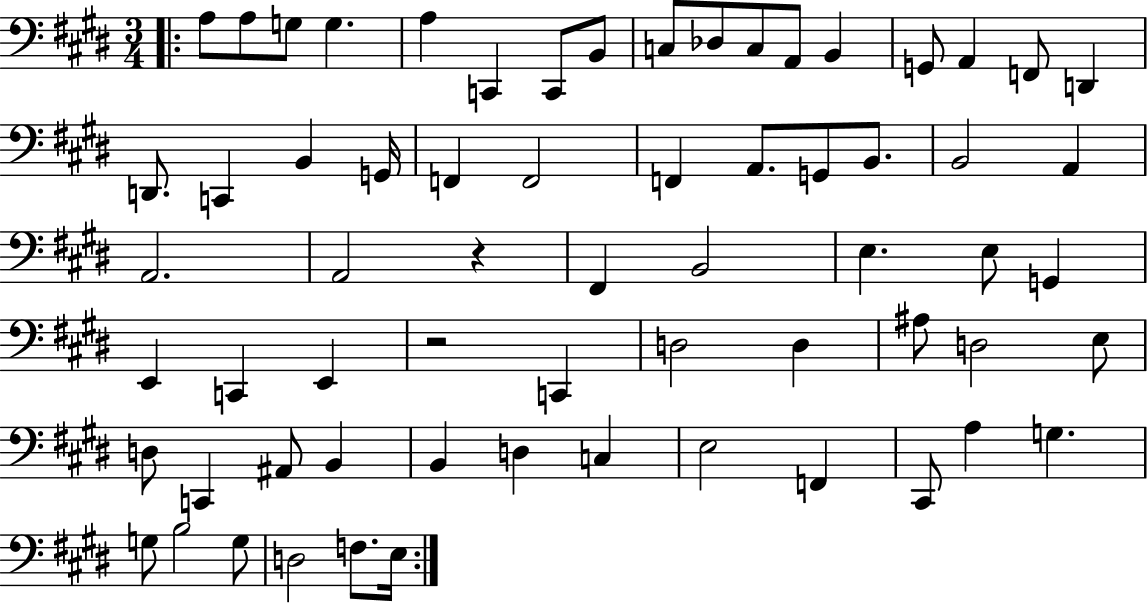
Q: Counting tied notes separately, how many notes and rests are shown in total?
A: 65